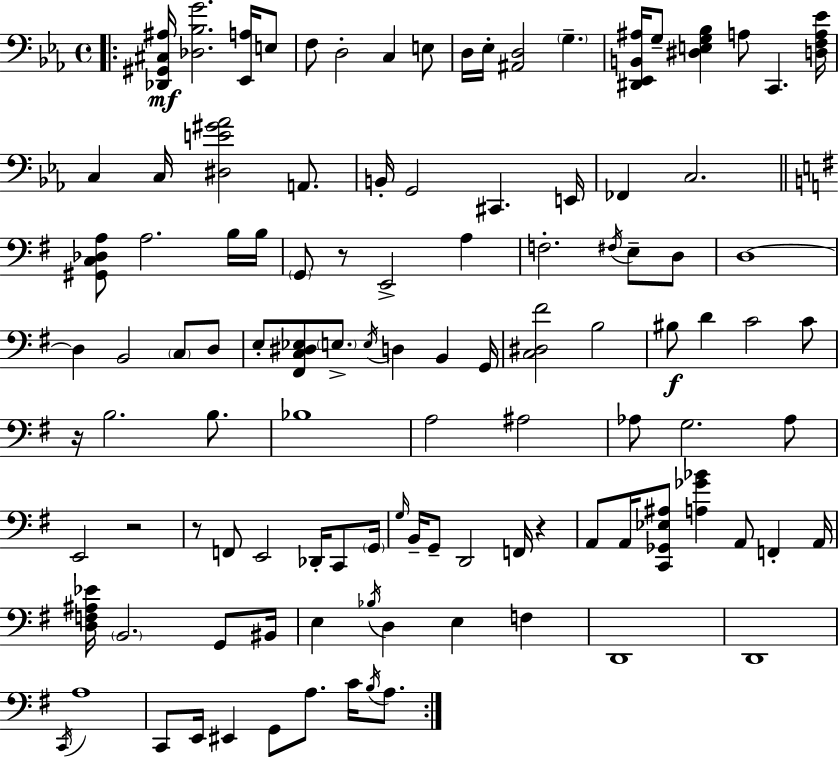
X:1
T:
M:C
L:1/8
K:Cm clef=bass
|: !mf![_D,,^G,,^C,^A,]/2 [_D,B,=G]6 [E,,=A,]/2 =E, | F, .D,4 C,2 =E, | D,/2 .E,/2 [^A,,D,]4 !tenuto!G,3 | [^D,,E,,=B,,^A,]/2 !tenuto!G, [^D,=E,G,_B,]2 =A, C,,3 [=D,F,=A,_E]/2 |
C,2 C,/2 [^D,=E^GA]4 =A,,3/2 | .=B,,/2 G,,4 ^C,,3 =E,,/2 | _F,,2 C,6 ||
K:G clef=bass
[^G,,C,_D,A,] A,6 B,/2 B,/2 | G,, z !accent!E,,4 A,2 | .=F,6 {/^F,/2} !tenuto!E, D, | D,8- |
D,2 B,,4 C, D, | .E, [F,,C,^D,_E,] !accent!=E,3/2 {/=E,/2} =D,2 B,,2 G,,/2 | [C,^D,F]4 B,4 | !f!^B, D2 C4 C |
z/2 B,6 B,3/2 | _B,8 | A,4 ^A,4 | _A, G,6 _A, |
E,,4 z4 | z =F,, E,,4 ._D,,/2 C,, G,,/2 | {G,/2} !tenuto!B,,/2 !tenuto!G,, D,,4 =F,,/2 z2 | A,, A,,/2 [C,,_G,,_E,^A,] [=A,_G_B]2 =A,, .=F,,2 =A,,/2 |
[D,=F,^A,_E]/2 B,,6 G,, ^B,,/2 | E,2 {/_B,/2} D,2 E,2 =F,2 | D,,8 | D,,8 |
{/C,,/2} A,8 | C,, E,,/2 ^E,,2 G,, A,3/2 C/2 {/B,/2} A,3/2 :|